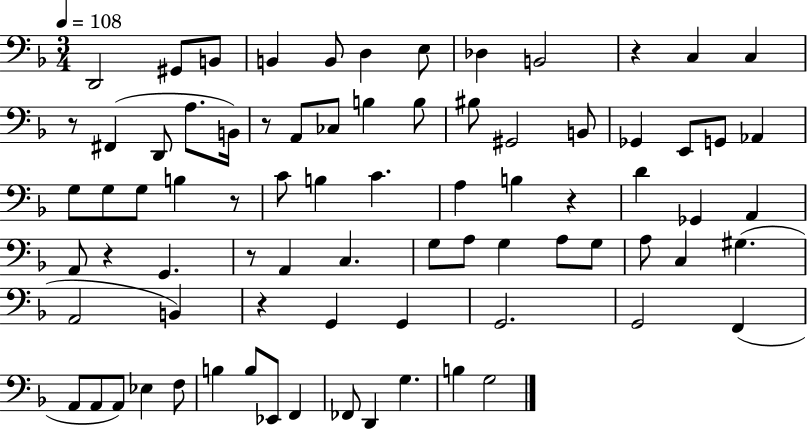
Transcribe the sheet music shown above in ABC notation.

X:1
T:
M:3/4
L:1/8
Q:1/4=108
K:F clef=bass
D,,4 ^G,, =B,, | =B,,2 =B,, D,2 E, | _D,2 =B,,4 | z2 C,2 C,2 |
z (^F,,2 D,, A,3/2 =B,,/2) | z A,, _C, =B,2 =B, | ^B, ^G,,4 =B,, | _G,,2 E,, =G,, _A,,2 |
G, G, G, =B,2 z | C =B,2 C3 | A,2 =B,2 z2 | D2 _G,,2 A,,2 |
A,, z2 G,,3 | z A,,2 C,3 | G, A, G,2 A, G, | A, C,2 (^G,3 |
A,,4 =B,,2) | z2 G,,2 G,,2 | G,,6 | G,,4 (F,,2 |
A,, A,, A,,) _E,2 F, | =B,2 =B, _E,, F,,2 | _F,, D,,2 G,3 | =B,2 G,4 |]